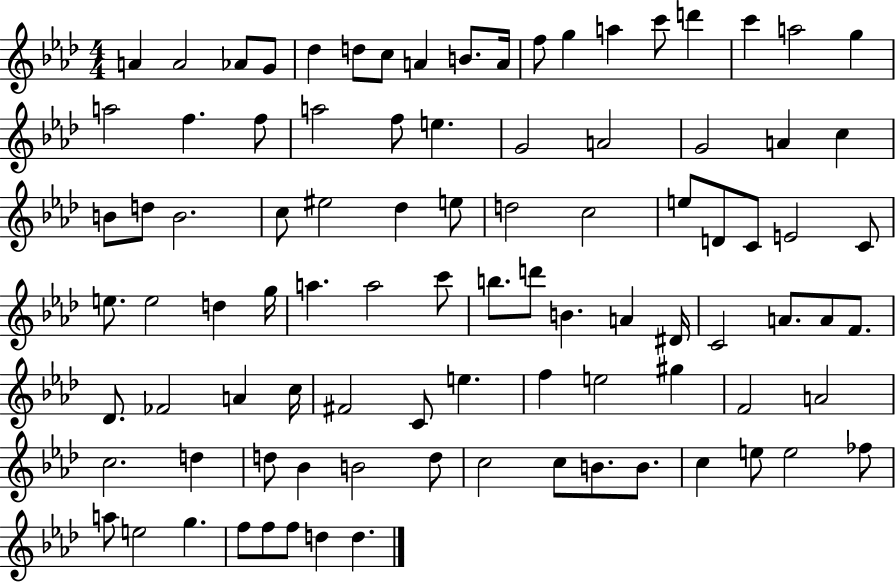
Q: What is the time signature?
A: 4/4